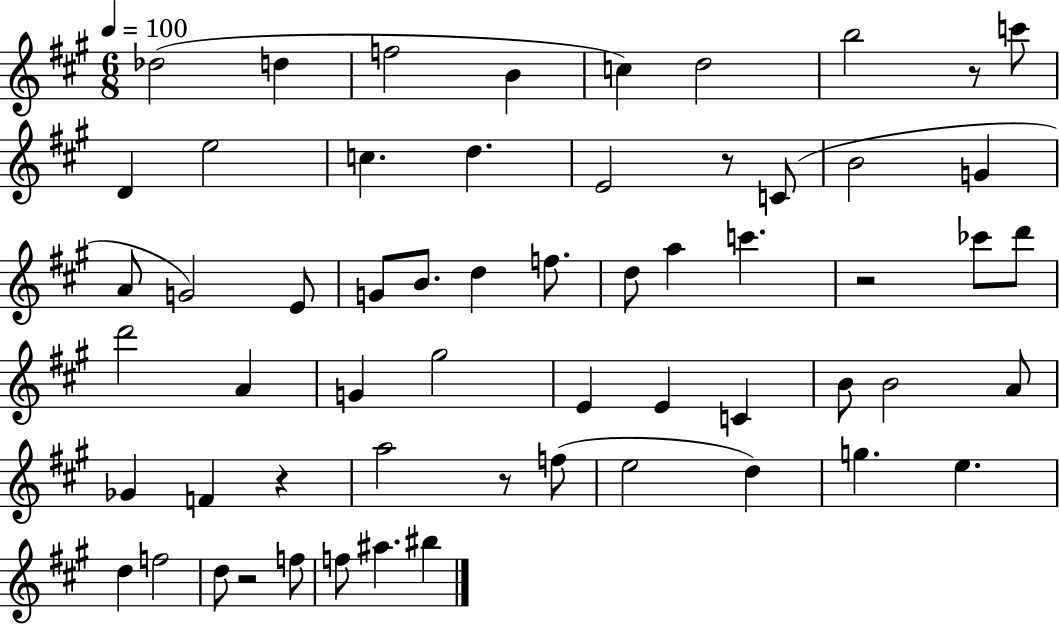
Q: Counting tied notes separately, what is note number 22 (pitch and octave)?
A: D5